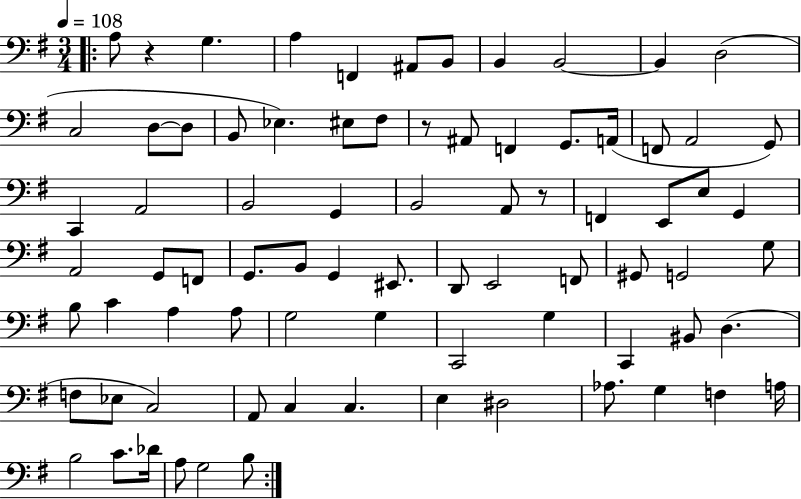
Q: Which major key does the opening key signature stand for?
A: G major